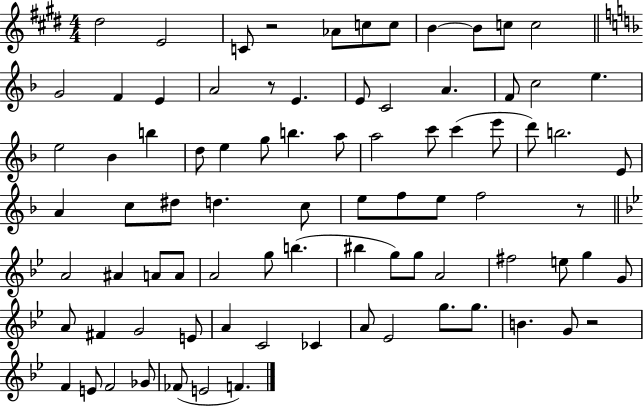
X:1
T:
M:4/4
L:1/8
K:E
d4 E4 | =C z4 _A =c =c | B2- B =c =c4 ||
K:Dm
G4 F2 E2 | A4 z E3 | E C4 A3 | F c4 e3 |
e4 B2 =b2 | d e2 g =b3 a | a4 c' (c'2 e' | d') =b6 E |
A2 c ^d =d3 c | e f e f4 z ||
K:Bb
A4 ^A2 =A =A | A4 g (=b3 | ^b2 g) g A4 | ^f4 =e g2 G |
A ^F2 G4 =E | A2 C4 _C2 | A E4 g3/2 g3/2 | =B3 G z4 |
F2 =E F4 _G | (_F =E4 =F3) |]